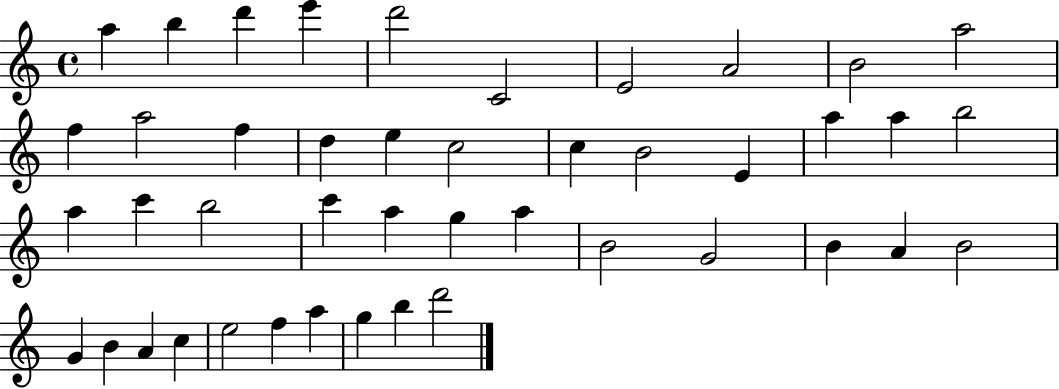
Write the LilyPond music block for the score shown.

{
  \clef treble
  \time 4/4
  \defaultTimeSignature
  \key c \major
  a''4 b''4 d'''4 e'''4 | d'''2 c'2 | e'2 a'2 | b'2 a''2 | \break f''4 a''2 f''4 | d''4 e''4 c''2 | c''4 b'2 e'4 | a''4 a''4 b''2 | \break a''4 c'''4 b''2 | c'''4 a''4 g''4 a''4 | b'2 g'2 | b'4 a'4 b'2 | \break g'4 b'4 a'4 c''4 | e''2 f''4 a''4 | g''4 b''4 d'''2 | \bar "|."
}